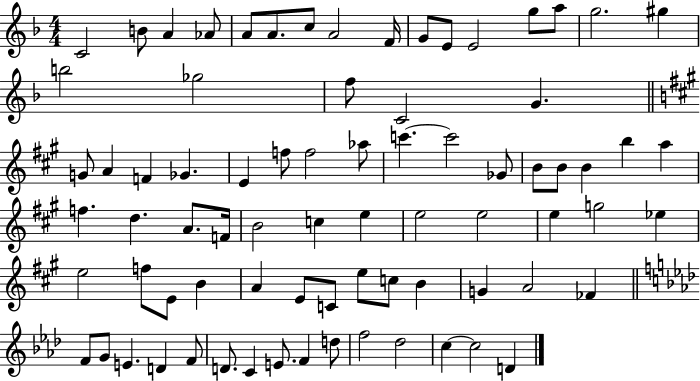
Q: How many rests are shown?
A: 0